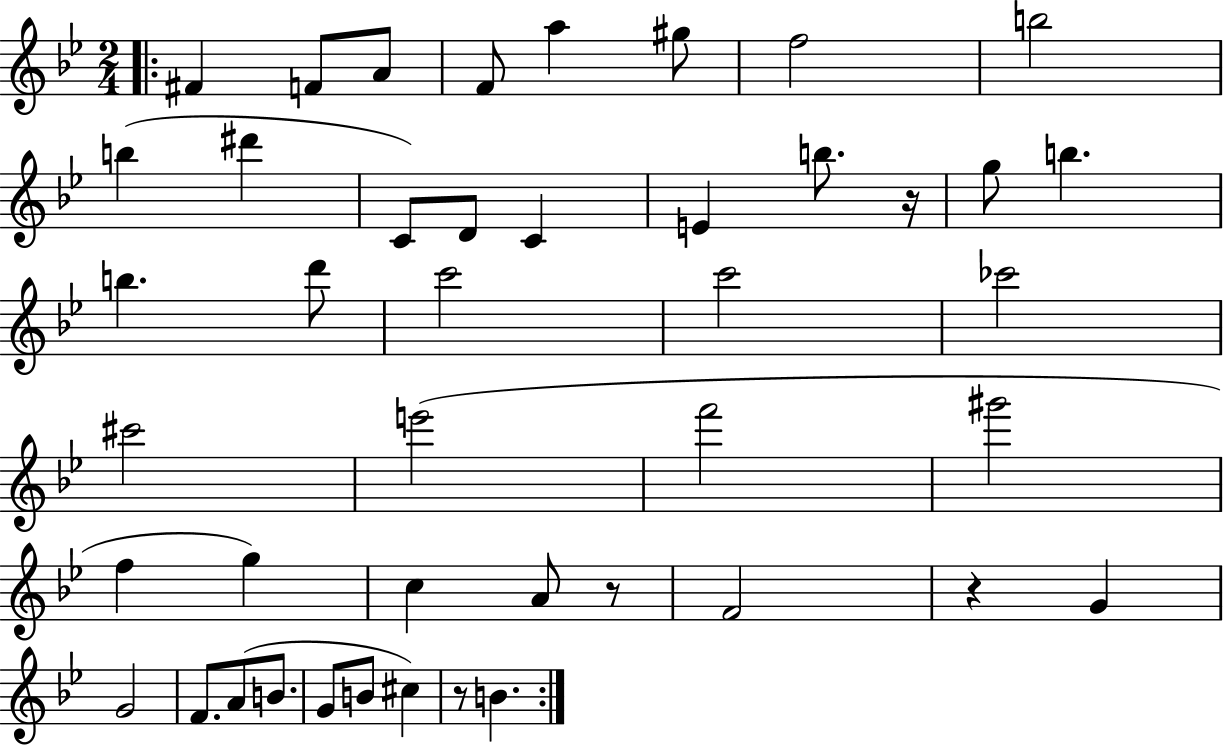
X:1
T:
M:2/4
L:1/8
K:Bb
|: ^F2 =F A | F a2 ^g | f4 | =b4 |
(=b2 ^d'2 | C) D C2 | =E2 =b3/2 z/2 | g =b3 |
=b3 d' | c'4 | c'4 | _c'4 |
^c'4 | (=e'4 | f'4 | ^g'4 |
f2 g2) | c2 A z | F4 | z2 G2 |
G4 | F3/2 (A =B3/2 | G =B ^c2) | z =B3 :|